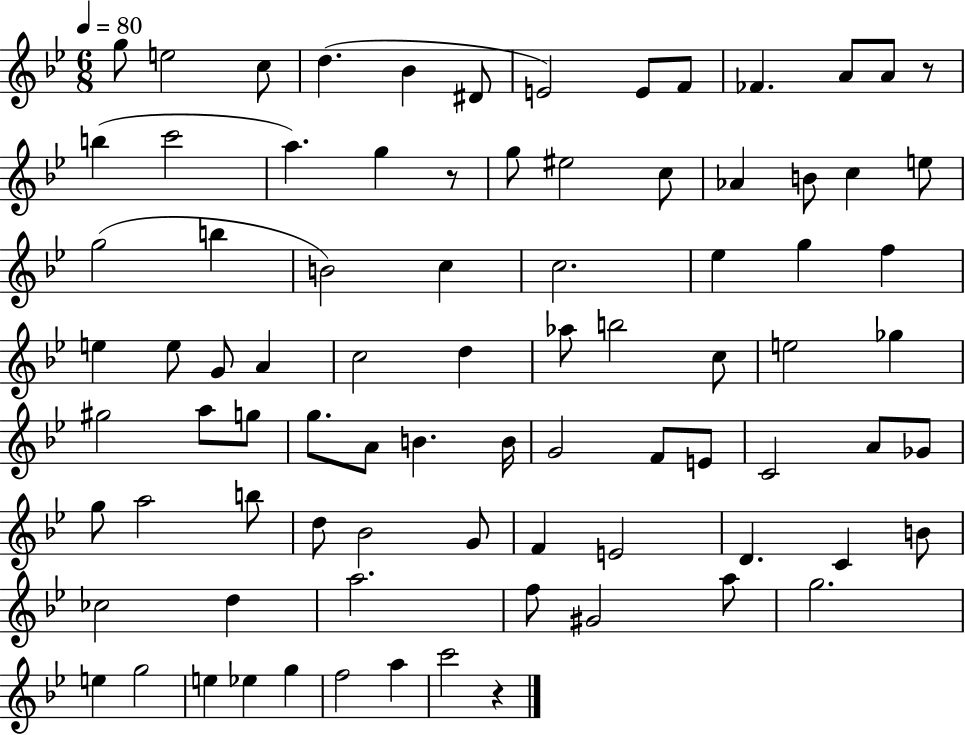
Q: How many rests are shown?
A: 3